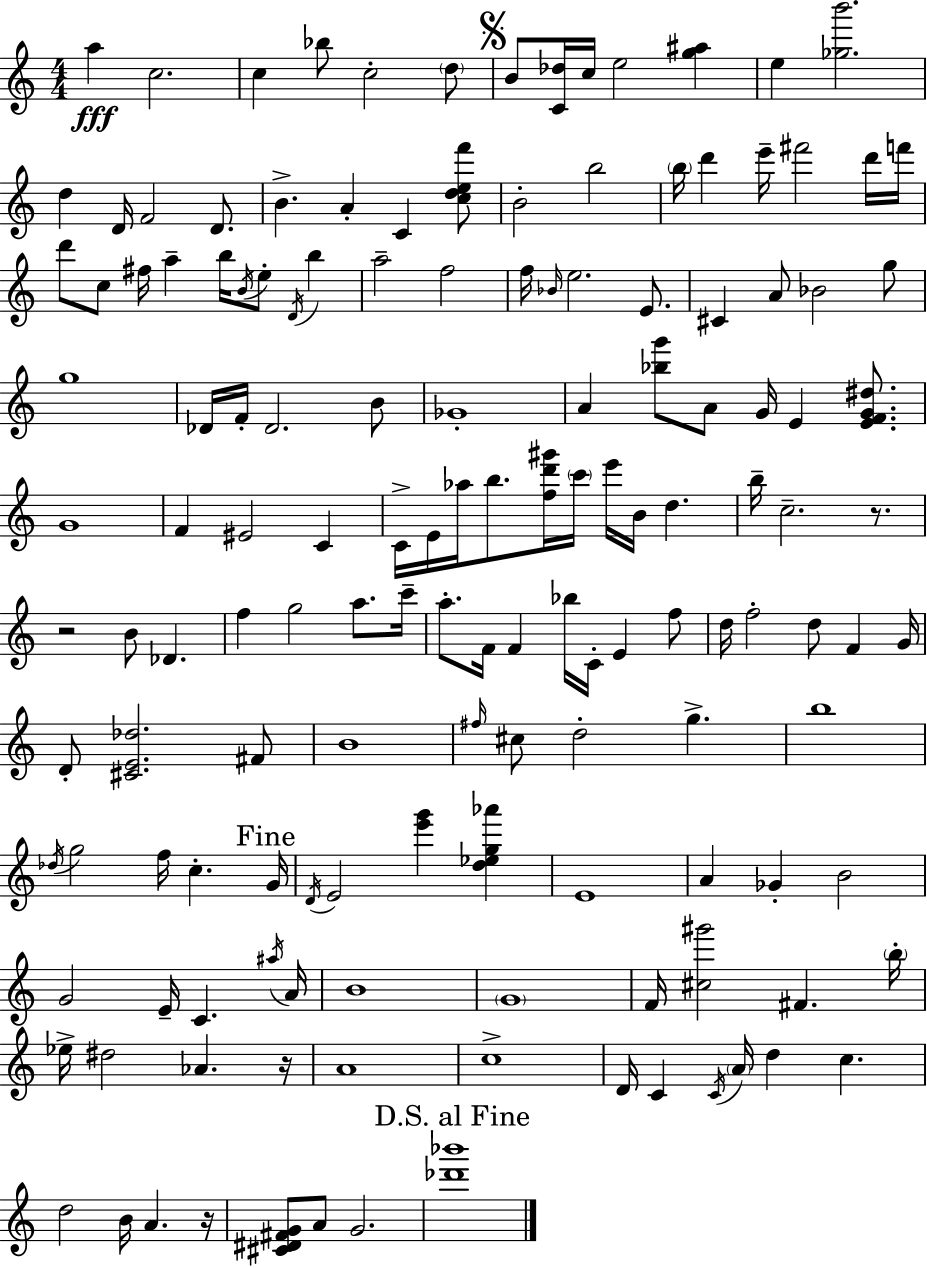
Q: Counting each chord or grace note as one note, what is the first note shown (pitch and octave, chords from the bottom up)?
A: A5